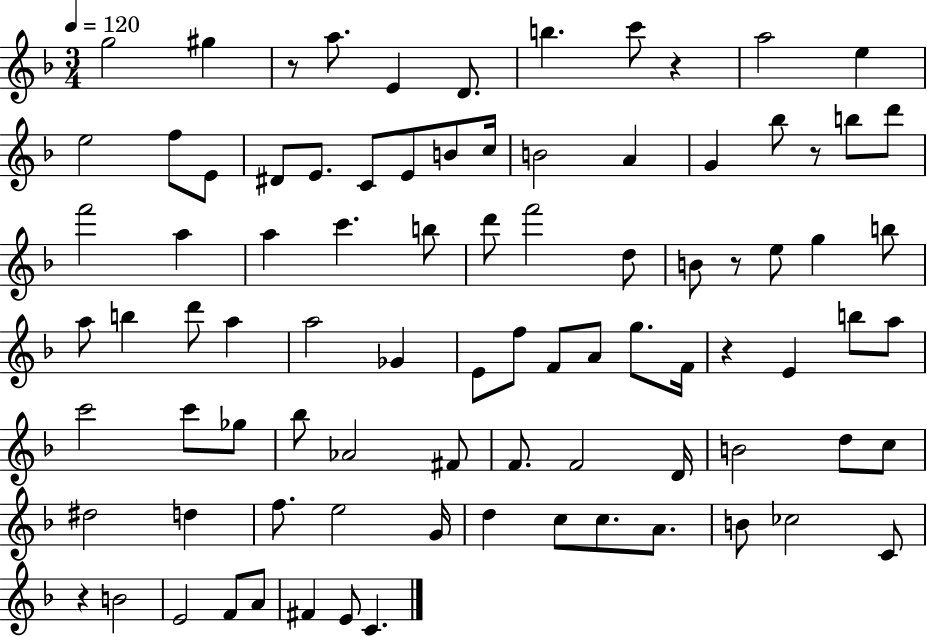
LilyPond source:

{
  \clef treble
  \numericTimeSignature
  \time 3/4
  \key f \major
  \tempo 4 = 120
  g''2 gis''4 | r8 a''8. e'4 d'8. | b''4. c'''8 r4 | a''2 e''4 | \break e''2 f''8 e'8 | dis'8 e'8. c'8 e'8 b'8 c''16 | b'2 a'4 | g'4 bes''8 r8 b''8 d'''8 | \break f'''2 a''4 | a''4 c'''4. b''8 | d'''8 f'''2 d''8 | b'8 r8 e''8 g''4 b''8 | \break a''8 b''4 d'''8 a''4 | a''2 ges'4 | e'8 f''8 f'8 a'8 g''8. f'16 | r4 e'4 b''8 a''8 | \break c'''2 c'''8 ges''8 | bes''8 aes'2 fis'8 | f'8. f'2 d'16 | b'2 d''8 c''8 | \break dis''2 d''4 | f''8. e''2 g'16 | d''4 c''8 c''8. a'8. | b'8 ces''2 c'8 | \break r4 b'2 | e'2 f'8 a'8 | fis'4 e'8 c'4. | \bar "|."
}